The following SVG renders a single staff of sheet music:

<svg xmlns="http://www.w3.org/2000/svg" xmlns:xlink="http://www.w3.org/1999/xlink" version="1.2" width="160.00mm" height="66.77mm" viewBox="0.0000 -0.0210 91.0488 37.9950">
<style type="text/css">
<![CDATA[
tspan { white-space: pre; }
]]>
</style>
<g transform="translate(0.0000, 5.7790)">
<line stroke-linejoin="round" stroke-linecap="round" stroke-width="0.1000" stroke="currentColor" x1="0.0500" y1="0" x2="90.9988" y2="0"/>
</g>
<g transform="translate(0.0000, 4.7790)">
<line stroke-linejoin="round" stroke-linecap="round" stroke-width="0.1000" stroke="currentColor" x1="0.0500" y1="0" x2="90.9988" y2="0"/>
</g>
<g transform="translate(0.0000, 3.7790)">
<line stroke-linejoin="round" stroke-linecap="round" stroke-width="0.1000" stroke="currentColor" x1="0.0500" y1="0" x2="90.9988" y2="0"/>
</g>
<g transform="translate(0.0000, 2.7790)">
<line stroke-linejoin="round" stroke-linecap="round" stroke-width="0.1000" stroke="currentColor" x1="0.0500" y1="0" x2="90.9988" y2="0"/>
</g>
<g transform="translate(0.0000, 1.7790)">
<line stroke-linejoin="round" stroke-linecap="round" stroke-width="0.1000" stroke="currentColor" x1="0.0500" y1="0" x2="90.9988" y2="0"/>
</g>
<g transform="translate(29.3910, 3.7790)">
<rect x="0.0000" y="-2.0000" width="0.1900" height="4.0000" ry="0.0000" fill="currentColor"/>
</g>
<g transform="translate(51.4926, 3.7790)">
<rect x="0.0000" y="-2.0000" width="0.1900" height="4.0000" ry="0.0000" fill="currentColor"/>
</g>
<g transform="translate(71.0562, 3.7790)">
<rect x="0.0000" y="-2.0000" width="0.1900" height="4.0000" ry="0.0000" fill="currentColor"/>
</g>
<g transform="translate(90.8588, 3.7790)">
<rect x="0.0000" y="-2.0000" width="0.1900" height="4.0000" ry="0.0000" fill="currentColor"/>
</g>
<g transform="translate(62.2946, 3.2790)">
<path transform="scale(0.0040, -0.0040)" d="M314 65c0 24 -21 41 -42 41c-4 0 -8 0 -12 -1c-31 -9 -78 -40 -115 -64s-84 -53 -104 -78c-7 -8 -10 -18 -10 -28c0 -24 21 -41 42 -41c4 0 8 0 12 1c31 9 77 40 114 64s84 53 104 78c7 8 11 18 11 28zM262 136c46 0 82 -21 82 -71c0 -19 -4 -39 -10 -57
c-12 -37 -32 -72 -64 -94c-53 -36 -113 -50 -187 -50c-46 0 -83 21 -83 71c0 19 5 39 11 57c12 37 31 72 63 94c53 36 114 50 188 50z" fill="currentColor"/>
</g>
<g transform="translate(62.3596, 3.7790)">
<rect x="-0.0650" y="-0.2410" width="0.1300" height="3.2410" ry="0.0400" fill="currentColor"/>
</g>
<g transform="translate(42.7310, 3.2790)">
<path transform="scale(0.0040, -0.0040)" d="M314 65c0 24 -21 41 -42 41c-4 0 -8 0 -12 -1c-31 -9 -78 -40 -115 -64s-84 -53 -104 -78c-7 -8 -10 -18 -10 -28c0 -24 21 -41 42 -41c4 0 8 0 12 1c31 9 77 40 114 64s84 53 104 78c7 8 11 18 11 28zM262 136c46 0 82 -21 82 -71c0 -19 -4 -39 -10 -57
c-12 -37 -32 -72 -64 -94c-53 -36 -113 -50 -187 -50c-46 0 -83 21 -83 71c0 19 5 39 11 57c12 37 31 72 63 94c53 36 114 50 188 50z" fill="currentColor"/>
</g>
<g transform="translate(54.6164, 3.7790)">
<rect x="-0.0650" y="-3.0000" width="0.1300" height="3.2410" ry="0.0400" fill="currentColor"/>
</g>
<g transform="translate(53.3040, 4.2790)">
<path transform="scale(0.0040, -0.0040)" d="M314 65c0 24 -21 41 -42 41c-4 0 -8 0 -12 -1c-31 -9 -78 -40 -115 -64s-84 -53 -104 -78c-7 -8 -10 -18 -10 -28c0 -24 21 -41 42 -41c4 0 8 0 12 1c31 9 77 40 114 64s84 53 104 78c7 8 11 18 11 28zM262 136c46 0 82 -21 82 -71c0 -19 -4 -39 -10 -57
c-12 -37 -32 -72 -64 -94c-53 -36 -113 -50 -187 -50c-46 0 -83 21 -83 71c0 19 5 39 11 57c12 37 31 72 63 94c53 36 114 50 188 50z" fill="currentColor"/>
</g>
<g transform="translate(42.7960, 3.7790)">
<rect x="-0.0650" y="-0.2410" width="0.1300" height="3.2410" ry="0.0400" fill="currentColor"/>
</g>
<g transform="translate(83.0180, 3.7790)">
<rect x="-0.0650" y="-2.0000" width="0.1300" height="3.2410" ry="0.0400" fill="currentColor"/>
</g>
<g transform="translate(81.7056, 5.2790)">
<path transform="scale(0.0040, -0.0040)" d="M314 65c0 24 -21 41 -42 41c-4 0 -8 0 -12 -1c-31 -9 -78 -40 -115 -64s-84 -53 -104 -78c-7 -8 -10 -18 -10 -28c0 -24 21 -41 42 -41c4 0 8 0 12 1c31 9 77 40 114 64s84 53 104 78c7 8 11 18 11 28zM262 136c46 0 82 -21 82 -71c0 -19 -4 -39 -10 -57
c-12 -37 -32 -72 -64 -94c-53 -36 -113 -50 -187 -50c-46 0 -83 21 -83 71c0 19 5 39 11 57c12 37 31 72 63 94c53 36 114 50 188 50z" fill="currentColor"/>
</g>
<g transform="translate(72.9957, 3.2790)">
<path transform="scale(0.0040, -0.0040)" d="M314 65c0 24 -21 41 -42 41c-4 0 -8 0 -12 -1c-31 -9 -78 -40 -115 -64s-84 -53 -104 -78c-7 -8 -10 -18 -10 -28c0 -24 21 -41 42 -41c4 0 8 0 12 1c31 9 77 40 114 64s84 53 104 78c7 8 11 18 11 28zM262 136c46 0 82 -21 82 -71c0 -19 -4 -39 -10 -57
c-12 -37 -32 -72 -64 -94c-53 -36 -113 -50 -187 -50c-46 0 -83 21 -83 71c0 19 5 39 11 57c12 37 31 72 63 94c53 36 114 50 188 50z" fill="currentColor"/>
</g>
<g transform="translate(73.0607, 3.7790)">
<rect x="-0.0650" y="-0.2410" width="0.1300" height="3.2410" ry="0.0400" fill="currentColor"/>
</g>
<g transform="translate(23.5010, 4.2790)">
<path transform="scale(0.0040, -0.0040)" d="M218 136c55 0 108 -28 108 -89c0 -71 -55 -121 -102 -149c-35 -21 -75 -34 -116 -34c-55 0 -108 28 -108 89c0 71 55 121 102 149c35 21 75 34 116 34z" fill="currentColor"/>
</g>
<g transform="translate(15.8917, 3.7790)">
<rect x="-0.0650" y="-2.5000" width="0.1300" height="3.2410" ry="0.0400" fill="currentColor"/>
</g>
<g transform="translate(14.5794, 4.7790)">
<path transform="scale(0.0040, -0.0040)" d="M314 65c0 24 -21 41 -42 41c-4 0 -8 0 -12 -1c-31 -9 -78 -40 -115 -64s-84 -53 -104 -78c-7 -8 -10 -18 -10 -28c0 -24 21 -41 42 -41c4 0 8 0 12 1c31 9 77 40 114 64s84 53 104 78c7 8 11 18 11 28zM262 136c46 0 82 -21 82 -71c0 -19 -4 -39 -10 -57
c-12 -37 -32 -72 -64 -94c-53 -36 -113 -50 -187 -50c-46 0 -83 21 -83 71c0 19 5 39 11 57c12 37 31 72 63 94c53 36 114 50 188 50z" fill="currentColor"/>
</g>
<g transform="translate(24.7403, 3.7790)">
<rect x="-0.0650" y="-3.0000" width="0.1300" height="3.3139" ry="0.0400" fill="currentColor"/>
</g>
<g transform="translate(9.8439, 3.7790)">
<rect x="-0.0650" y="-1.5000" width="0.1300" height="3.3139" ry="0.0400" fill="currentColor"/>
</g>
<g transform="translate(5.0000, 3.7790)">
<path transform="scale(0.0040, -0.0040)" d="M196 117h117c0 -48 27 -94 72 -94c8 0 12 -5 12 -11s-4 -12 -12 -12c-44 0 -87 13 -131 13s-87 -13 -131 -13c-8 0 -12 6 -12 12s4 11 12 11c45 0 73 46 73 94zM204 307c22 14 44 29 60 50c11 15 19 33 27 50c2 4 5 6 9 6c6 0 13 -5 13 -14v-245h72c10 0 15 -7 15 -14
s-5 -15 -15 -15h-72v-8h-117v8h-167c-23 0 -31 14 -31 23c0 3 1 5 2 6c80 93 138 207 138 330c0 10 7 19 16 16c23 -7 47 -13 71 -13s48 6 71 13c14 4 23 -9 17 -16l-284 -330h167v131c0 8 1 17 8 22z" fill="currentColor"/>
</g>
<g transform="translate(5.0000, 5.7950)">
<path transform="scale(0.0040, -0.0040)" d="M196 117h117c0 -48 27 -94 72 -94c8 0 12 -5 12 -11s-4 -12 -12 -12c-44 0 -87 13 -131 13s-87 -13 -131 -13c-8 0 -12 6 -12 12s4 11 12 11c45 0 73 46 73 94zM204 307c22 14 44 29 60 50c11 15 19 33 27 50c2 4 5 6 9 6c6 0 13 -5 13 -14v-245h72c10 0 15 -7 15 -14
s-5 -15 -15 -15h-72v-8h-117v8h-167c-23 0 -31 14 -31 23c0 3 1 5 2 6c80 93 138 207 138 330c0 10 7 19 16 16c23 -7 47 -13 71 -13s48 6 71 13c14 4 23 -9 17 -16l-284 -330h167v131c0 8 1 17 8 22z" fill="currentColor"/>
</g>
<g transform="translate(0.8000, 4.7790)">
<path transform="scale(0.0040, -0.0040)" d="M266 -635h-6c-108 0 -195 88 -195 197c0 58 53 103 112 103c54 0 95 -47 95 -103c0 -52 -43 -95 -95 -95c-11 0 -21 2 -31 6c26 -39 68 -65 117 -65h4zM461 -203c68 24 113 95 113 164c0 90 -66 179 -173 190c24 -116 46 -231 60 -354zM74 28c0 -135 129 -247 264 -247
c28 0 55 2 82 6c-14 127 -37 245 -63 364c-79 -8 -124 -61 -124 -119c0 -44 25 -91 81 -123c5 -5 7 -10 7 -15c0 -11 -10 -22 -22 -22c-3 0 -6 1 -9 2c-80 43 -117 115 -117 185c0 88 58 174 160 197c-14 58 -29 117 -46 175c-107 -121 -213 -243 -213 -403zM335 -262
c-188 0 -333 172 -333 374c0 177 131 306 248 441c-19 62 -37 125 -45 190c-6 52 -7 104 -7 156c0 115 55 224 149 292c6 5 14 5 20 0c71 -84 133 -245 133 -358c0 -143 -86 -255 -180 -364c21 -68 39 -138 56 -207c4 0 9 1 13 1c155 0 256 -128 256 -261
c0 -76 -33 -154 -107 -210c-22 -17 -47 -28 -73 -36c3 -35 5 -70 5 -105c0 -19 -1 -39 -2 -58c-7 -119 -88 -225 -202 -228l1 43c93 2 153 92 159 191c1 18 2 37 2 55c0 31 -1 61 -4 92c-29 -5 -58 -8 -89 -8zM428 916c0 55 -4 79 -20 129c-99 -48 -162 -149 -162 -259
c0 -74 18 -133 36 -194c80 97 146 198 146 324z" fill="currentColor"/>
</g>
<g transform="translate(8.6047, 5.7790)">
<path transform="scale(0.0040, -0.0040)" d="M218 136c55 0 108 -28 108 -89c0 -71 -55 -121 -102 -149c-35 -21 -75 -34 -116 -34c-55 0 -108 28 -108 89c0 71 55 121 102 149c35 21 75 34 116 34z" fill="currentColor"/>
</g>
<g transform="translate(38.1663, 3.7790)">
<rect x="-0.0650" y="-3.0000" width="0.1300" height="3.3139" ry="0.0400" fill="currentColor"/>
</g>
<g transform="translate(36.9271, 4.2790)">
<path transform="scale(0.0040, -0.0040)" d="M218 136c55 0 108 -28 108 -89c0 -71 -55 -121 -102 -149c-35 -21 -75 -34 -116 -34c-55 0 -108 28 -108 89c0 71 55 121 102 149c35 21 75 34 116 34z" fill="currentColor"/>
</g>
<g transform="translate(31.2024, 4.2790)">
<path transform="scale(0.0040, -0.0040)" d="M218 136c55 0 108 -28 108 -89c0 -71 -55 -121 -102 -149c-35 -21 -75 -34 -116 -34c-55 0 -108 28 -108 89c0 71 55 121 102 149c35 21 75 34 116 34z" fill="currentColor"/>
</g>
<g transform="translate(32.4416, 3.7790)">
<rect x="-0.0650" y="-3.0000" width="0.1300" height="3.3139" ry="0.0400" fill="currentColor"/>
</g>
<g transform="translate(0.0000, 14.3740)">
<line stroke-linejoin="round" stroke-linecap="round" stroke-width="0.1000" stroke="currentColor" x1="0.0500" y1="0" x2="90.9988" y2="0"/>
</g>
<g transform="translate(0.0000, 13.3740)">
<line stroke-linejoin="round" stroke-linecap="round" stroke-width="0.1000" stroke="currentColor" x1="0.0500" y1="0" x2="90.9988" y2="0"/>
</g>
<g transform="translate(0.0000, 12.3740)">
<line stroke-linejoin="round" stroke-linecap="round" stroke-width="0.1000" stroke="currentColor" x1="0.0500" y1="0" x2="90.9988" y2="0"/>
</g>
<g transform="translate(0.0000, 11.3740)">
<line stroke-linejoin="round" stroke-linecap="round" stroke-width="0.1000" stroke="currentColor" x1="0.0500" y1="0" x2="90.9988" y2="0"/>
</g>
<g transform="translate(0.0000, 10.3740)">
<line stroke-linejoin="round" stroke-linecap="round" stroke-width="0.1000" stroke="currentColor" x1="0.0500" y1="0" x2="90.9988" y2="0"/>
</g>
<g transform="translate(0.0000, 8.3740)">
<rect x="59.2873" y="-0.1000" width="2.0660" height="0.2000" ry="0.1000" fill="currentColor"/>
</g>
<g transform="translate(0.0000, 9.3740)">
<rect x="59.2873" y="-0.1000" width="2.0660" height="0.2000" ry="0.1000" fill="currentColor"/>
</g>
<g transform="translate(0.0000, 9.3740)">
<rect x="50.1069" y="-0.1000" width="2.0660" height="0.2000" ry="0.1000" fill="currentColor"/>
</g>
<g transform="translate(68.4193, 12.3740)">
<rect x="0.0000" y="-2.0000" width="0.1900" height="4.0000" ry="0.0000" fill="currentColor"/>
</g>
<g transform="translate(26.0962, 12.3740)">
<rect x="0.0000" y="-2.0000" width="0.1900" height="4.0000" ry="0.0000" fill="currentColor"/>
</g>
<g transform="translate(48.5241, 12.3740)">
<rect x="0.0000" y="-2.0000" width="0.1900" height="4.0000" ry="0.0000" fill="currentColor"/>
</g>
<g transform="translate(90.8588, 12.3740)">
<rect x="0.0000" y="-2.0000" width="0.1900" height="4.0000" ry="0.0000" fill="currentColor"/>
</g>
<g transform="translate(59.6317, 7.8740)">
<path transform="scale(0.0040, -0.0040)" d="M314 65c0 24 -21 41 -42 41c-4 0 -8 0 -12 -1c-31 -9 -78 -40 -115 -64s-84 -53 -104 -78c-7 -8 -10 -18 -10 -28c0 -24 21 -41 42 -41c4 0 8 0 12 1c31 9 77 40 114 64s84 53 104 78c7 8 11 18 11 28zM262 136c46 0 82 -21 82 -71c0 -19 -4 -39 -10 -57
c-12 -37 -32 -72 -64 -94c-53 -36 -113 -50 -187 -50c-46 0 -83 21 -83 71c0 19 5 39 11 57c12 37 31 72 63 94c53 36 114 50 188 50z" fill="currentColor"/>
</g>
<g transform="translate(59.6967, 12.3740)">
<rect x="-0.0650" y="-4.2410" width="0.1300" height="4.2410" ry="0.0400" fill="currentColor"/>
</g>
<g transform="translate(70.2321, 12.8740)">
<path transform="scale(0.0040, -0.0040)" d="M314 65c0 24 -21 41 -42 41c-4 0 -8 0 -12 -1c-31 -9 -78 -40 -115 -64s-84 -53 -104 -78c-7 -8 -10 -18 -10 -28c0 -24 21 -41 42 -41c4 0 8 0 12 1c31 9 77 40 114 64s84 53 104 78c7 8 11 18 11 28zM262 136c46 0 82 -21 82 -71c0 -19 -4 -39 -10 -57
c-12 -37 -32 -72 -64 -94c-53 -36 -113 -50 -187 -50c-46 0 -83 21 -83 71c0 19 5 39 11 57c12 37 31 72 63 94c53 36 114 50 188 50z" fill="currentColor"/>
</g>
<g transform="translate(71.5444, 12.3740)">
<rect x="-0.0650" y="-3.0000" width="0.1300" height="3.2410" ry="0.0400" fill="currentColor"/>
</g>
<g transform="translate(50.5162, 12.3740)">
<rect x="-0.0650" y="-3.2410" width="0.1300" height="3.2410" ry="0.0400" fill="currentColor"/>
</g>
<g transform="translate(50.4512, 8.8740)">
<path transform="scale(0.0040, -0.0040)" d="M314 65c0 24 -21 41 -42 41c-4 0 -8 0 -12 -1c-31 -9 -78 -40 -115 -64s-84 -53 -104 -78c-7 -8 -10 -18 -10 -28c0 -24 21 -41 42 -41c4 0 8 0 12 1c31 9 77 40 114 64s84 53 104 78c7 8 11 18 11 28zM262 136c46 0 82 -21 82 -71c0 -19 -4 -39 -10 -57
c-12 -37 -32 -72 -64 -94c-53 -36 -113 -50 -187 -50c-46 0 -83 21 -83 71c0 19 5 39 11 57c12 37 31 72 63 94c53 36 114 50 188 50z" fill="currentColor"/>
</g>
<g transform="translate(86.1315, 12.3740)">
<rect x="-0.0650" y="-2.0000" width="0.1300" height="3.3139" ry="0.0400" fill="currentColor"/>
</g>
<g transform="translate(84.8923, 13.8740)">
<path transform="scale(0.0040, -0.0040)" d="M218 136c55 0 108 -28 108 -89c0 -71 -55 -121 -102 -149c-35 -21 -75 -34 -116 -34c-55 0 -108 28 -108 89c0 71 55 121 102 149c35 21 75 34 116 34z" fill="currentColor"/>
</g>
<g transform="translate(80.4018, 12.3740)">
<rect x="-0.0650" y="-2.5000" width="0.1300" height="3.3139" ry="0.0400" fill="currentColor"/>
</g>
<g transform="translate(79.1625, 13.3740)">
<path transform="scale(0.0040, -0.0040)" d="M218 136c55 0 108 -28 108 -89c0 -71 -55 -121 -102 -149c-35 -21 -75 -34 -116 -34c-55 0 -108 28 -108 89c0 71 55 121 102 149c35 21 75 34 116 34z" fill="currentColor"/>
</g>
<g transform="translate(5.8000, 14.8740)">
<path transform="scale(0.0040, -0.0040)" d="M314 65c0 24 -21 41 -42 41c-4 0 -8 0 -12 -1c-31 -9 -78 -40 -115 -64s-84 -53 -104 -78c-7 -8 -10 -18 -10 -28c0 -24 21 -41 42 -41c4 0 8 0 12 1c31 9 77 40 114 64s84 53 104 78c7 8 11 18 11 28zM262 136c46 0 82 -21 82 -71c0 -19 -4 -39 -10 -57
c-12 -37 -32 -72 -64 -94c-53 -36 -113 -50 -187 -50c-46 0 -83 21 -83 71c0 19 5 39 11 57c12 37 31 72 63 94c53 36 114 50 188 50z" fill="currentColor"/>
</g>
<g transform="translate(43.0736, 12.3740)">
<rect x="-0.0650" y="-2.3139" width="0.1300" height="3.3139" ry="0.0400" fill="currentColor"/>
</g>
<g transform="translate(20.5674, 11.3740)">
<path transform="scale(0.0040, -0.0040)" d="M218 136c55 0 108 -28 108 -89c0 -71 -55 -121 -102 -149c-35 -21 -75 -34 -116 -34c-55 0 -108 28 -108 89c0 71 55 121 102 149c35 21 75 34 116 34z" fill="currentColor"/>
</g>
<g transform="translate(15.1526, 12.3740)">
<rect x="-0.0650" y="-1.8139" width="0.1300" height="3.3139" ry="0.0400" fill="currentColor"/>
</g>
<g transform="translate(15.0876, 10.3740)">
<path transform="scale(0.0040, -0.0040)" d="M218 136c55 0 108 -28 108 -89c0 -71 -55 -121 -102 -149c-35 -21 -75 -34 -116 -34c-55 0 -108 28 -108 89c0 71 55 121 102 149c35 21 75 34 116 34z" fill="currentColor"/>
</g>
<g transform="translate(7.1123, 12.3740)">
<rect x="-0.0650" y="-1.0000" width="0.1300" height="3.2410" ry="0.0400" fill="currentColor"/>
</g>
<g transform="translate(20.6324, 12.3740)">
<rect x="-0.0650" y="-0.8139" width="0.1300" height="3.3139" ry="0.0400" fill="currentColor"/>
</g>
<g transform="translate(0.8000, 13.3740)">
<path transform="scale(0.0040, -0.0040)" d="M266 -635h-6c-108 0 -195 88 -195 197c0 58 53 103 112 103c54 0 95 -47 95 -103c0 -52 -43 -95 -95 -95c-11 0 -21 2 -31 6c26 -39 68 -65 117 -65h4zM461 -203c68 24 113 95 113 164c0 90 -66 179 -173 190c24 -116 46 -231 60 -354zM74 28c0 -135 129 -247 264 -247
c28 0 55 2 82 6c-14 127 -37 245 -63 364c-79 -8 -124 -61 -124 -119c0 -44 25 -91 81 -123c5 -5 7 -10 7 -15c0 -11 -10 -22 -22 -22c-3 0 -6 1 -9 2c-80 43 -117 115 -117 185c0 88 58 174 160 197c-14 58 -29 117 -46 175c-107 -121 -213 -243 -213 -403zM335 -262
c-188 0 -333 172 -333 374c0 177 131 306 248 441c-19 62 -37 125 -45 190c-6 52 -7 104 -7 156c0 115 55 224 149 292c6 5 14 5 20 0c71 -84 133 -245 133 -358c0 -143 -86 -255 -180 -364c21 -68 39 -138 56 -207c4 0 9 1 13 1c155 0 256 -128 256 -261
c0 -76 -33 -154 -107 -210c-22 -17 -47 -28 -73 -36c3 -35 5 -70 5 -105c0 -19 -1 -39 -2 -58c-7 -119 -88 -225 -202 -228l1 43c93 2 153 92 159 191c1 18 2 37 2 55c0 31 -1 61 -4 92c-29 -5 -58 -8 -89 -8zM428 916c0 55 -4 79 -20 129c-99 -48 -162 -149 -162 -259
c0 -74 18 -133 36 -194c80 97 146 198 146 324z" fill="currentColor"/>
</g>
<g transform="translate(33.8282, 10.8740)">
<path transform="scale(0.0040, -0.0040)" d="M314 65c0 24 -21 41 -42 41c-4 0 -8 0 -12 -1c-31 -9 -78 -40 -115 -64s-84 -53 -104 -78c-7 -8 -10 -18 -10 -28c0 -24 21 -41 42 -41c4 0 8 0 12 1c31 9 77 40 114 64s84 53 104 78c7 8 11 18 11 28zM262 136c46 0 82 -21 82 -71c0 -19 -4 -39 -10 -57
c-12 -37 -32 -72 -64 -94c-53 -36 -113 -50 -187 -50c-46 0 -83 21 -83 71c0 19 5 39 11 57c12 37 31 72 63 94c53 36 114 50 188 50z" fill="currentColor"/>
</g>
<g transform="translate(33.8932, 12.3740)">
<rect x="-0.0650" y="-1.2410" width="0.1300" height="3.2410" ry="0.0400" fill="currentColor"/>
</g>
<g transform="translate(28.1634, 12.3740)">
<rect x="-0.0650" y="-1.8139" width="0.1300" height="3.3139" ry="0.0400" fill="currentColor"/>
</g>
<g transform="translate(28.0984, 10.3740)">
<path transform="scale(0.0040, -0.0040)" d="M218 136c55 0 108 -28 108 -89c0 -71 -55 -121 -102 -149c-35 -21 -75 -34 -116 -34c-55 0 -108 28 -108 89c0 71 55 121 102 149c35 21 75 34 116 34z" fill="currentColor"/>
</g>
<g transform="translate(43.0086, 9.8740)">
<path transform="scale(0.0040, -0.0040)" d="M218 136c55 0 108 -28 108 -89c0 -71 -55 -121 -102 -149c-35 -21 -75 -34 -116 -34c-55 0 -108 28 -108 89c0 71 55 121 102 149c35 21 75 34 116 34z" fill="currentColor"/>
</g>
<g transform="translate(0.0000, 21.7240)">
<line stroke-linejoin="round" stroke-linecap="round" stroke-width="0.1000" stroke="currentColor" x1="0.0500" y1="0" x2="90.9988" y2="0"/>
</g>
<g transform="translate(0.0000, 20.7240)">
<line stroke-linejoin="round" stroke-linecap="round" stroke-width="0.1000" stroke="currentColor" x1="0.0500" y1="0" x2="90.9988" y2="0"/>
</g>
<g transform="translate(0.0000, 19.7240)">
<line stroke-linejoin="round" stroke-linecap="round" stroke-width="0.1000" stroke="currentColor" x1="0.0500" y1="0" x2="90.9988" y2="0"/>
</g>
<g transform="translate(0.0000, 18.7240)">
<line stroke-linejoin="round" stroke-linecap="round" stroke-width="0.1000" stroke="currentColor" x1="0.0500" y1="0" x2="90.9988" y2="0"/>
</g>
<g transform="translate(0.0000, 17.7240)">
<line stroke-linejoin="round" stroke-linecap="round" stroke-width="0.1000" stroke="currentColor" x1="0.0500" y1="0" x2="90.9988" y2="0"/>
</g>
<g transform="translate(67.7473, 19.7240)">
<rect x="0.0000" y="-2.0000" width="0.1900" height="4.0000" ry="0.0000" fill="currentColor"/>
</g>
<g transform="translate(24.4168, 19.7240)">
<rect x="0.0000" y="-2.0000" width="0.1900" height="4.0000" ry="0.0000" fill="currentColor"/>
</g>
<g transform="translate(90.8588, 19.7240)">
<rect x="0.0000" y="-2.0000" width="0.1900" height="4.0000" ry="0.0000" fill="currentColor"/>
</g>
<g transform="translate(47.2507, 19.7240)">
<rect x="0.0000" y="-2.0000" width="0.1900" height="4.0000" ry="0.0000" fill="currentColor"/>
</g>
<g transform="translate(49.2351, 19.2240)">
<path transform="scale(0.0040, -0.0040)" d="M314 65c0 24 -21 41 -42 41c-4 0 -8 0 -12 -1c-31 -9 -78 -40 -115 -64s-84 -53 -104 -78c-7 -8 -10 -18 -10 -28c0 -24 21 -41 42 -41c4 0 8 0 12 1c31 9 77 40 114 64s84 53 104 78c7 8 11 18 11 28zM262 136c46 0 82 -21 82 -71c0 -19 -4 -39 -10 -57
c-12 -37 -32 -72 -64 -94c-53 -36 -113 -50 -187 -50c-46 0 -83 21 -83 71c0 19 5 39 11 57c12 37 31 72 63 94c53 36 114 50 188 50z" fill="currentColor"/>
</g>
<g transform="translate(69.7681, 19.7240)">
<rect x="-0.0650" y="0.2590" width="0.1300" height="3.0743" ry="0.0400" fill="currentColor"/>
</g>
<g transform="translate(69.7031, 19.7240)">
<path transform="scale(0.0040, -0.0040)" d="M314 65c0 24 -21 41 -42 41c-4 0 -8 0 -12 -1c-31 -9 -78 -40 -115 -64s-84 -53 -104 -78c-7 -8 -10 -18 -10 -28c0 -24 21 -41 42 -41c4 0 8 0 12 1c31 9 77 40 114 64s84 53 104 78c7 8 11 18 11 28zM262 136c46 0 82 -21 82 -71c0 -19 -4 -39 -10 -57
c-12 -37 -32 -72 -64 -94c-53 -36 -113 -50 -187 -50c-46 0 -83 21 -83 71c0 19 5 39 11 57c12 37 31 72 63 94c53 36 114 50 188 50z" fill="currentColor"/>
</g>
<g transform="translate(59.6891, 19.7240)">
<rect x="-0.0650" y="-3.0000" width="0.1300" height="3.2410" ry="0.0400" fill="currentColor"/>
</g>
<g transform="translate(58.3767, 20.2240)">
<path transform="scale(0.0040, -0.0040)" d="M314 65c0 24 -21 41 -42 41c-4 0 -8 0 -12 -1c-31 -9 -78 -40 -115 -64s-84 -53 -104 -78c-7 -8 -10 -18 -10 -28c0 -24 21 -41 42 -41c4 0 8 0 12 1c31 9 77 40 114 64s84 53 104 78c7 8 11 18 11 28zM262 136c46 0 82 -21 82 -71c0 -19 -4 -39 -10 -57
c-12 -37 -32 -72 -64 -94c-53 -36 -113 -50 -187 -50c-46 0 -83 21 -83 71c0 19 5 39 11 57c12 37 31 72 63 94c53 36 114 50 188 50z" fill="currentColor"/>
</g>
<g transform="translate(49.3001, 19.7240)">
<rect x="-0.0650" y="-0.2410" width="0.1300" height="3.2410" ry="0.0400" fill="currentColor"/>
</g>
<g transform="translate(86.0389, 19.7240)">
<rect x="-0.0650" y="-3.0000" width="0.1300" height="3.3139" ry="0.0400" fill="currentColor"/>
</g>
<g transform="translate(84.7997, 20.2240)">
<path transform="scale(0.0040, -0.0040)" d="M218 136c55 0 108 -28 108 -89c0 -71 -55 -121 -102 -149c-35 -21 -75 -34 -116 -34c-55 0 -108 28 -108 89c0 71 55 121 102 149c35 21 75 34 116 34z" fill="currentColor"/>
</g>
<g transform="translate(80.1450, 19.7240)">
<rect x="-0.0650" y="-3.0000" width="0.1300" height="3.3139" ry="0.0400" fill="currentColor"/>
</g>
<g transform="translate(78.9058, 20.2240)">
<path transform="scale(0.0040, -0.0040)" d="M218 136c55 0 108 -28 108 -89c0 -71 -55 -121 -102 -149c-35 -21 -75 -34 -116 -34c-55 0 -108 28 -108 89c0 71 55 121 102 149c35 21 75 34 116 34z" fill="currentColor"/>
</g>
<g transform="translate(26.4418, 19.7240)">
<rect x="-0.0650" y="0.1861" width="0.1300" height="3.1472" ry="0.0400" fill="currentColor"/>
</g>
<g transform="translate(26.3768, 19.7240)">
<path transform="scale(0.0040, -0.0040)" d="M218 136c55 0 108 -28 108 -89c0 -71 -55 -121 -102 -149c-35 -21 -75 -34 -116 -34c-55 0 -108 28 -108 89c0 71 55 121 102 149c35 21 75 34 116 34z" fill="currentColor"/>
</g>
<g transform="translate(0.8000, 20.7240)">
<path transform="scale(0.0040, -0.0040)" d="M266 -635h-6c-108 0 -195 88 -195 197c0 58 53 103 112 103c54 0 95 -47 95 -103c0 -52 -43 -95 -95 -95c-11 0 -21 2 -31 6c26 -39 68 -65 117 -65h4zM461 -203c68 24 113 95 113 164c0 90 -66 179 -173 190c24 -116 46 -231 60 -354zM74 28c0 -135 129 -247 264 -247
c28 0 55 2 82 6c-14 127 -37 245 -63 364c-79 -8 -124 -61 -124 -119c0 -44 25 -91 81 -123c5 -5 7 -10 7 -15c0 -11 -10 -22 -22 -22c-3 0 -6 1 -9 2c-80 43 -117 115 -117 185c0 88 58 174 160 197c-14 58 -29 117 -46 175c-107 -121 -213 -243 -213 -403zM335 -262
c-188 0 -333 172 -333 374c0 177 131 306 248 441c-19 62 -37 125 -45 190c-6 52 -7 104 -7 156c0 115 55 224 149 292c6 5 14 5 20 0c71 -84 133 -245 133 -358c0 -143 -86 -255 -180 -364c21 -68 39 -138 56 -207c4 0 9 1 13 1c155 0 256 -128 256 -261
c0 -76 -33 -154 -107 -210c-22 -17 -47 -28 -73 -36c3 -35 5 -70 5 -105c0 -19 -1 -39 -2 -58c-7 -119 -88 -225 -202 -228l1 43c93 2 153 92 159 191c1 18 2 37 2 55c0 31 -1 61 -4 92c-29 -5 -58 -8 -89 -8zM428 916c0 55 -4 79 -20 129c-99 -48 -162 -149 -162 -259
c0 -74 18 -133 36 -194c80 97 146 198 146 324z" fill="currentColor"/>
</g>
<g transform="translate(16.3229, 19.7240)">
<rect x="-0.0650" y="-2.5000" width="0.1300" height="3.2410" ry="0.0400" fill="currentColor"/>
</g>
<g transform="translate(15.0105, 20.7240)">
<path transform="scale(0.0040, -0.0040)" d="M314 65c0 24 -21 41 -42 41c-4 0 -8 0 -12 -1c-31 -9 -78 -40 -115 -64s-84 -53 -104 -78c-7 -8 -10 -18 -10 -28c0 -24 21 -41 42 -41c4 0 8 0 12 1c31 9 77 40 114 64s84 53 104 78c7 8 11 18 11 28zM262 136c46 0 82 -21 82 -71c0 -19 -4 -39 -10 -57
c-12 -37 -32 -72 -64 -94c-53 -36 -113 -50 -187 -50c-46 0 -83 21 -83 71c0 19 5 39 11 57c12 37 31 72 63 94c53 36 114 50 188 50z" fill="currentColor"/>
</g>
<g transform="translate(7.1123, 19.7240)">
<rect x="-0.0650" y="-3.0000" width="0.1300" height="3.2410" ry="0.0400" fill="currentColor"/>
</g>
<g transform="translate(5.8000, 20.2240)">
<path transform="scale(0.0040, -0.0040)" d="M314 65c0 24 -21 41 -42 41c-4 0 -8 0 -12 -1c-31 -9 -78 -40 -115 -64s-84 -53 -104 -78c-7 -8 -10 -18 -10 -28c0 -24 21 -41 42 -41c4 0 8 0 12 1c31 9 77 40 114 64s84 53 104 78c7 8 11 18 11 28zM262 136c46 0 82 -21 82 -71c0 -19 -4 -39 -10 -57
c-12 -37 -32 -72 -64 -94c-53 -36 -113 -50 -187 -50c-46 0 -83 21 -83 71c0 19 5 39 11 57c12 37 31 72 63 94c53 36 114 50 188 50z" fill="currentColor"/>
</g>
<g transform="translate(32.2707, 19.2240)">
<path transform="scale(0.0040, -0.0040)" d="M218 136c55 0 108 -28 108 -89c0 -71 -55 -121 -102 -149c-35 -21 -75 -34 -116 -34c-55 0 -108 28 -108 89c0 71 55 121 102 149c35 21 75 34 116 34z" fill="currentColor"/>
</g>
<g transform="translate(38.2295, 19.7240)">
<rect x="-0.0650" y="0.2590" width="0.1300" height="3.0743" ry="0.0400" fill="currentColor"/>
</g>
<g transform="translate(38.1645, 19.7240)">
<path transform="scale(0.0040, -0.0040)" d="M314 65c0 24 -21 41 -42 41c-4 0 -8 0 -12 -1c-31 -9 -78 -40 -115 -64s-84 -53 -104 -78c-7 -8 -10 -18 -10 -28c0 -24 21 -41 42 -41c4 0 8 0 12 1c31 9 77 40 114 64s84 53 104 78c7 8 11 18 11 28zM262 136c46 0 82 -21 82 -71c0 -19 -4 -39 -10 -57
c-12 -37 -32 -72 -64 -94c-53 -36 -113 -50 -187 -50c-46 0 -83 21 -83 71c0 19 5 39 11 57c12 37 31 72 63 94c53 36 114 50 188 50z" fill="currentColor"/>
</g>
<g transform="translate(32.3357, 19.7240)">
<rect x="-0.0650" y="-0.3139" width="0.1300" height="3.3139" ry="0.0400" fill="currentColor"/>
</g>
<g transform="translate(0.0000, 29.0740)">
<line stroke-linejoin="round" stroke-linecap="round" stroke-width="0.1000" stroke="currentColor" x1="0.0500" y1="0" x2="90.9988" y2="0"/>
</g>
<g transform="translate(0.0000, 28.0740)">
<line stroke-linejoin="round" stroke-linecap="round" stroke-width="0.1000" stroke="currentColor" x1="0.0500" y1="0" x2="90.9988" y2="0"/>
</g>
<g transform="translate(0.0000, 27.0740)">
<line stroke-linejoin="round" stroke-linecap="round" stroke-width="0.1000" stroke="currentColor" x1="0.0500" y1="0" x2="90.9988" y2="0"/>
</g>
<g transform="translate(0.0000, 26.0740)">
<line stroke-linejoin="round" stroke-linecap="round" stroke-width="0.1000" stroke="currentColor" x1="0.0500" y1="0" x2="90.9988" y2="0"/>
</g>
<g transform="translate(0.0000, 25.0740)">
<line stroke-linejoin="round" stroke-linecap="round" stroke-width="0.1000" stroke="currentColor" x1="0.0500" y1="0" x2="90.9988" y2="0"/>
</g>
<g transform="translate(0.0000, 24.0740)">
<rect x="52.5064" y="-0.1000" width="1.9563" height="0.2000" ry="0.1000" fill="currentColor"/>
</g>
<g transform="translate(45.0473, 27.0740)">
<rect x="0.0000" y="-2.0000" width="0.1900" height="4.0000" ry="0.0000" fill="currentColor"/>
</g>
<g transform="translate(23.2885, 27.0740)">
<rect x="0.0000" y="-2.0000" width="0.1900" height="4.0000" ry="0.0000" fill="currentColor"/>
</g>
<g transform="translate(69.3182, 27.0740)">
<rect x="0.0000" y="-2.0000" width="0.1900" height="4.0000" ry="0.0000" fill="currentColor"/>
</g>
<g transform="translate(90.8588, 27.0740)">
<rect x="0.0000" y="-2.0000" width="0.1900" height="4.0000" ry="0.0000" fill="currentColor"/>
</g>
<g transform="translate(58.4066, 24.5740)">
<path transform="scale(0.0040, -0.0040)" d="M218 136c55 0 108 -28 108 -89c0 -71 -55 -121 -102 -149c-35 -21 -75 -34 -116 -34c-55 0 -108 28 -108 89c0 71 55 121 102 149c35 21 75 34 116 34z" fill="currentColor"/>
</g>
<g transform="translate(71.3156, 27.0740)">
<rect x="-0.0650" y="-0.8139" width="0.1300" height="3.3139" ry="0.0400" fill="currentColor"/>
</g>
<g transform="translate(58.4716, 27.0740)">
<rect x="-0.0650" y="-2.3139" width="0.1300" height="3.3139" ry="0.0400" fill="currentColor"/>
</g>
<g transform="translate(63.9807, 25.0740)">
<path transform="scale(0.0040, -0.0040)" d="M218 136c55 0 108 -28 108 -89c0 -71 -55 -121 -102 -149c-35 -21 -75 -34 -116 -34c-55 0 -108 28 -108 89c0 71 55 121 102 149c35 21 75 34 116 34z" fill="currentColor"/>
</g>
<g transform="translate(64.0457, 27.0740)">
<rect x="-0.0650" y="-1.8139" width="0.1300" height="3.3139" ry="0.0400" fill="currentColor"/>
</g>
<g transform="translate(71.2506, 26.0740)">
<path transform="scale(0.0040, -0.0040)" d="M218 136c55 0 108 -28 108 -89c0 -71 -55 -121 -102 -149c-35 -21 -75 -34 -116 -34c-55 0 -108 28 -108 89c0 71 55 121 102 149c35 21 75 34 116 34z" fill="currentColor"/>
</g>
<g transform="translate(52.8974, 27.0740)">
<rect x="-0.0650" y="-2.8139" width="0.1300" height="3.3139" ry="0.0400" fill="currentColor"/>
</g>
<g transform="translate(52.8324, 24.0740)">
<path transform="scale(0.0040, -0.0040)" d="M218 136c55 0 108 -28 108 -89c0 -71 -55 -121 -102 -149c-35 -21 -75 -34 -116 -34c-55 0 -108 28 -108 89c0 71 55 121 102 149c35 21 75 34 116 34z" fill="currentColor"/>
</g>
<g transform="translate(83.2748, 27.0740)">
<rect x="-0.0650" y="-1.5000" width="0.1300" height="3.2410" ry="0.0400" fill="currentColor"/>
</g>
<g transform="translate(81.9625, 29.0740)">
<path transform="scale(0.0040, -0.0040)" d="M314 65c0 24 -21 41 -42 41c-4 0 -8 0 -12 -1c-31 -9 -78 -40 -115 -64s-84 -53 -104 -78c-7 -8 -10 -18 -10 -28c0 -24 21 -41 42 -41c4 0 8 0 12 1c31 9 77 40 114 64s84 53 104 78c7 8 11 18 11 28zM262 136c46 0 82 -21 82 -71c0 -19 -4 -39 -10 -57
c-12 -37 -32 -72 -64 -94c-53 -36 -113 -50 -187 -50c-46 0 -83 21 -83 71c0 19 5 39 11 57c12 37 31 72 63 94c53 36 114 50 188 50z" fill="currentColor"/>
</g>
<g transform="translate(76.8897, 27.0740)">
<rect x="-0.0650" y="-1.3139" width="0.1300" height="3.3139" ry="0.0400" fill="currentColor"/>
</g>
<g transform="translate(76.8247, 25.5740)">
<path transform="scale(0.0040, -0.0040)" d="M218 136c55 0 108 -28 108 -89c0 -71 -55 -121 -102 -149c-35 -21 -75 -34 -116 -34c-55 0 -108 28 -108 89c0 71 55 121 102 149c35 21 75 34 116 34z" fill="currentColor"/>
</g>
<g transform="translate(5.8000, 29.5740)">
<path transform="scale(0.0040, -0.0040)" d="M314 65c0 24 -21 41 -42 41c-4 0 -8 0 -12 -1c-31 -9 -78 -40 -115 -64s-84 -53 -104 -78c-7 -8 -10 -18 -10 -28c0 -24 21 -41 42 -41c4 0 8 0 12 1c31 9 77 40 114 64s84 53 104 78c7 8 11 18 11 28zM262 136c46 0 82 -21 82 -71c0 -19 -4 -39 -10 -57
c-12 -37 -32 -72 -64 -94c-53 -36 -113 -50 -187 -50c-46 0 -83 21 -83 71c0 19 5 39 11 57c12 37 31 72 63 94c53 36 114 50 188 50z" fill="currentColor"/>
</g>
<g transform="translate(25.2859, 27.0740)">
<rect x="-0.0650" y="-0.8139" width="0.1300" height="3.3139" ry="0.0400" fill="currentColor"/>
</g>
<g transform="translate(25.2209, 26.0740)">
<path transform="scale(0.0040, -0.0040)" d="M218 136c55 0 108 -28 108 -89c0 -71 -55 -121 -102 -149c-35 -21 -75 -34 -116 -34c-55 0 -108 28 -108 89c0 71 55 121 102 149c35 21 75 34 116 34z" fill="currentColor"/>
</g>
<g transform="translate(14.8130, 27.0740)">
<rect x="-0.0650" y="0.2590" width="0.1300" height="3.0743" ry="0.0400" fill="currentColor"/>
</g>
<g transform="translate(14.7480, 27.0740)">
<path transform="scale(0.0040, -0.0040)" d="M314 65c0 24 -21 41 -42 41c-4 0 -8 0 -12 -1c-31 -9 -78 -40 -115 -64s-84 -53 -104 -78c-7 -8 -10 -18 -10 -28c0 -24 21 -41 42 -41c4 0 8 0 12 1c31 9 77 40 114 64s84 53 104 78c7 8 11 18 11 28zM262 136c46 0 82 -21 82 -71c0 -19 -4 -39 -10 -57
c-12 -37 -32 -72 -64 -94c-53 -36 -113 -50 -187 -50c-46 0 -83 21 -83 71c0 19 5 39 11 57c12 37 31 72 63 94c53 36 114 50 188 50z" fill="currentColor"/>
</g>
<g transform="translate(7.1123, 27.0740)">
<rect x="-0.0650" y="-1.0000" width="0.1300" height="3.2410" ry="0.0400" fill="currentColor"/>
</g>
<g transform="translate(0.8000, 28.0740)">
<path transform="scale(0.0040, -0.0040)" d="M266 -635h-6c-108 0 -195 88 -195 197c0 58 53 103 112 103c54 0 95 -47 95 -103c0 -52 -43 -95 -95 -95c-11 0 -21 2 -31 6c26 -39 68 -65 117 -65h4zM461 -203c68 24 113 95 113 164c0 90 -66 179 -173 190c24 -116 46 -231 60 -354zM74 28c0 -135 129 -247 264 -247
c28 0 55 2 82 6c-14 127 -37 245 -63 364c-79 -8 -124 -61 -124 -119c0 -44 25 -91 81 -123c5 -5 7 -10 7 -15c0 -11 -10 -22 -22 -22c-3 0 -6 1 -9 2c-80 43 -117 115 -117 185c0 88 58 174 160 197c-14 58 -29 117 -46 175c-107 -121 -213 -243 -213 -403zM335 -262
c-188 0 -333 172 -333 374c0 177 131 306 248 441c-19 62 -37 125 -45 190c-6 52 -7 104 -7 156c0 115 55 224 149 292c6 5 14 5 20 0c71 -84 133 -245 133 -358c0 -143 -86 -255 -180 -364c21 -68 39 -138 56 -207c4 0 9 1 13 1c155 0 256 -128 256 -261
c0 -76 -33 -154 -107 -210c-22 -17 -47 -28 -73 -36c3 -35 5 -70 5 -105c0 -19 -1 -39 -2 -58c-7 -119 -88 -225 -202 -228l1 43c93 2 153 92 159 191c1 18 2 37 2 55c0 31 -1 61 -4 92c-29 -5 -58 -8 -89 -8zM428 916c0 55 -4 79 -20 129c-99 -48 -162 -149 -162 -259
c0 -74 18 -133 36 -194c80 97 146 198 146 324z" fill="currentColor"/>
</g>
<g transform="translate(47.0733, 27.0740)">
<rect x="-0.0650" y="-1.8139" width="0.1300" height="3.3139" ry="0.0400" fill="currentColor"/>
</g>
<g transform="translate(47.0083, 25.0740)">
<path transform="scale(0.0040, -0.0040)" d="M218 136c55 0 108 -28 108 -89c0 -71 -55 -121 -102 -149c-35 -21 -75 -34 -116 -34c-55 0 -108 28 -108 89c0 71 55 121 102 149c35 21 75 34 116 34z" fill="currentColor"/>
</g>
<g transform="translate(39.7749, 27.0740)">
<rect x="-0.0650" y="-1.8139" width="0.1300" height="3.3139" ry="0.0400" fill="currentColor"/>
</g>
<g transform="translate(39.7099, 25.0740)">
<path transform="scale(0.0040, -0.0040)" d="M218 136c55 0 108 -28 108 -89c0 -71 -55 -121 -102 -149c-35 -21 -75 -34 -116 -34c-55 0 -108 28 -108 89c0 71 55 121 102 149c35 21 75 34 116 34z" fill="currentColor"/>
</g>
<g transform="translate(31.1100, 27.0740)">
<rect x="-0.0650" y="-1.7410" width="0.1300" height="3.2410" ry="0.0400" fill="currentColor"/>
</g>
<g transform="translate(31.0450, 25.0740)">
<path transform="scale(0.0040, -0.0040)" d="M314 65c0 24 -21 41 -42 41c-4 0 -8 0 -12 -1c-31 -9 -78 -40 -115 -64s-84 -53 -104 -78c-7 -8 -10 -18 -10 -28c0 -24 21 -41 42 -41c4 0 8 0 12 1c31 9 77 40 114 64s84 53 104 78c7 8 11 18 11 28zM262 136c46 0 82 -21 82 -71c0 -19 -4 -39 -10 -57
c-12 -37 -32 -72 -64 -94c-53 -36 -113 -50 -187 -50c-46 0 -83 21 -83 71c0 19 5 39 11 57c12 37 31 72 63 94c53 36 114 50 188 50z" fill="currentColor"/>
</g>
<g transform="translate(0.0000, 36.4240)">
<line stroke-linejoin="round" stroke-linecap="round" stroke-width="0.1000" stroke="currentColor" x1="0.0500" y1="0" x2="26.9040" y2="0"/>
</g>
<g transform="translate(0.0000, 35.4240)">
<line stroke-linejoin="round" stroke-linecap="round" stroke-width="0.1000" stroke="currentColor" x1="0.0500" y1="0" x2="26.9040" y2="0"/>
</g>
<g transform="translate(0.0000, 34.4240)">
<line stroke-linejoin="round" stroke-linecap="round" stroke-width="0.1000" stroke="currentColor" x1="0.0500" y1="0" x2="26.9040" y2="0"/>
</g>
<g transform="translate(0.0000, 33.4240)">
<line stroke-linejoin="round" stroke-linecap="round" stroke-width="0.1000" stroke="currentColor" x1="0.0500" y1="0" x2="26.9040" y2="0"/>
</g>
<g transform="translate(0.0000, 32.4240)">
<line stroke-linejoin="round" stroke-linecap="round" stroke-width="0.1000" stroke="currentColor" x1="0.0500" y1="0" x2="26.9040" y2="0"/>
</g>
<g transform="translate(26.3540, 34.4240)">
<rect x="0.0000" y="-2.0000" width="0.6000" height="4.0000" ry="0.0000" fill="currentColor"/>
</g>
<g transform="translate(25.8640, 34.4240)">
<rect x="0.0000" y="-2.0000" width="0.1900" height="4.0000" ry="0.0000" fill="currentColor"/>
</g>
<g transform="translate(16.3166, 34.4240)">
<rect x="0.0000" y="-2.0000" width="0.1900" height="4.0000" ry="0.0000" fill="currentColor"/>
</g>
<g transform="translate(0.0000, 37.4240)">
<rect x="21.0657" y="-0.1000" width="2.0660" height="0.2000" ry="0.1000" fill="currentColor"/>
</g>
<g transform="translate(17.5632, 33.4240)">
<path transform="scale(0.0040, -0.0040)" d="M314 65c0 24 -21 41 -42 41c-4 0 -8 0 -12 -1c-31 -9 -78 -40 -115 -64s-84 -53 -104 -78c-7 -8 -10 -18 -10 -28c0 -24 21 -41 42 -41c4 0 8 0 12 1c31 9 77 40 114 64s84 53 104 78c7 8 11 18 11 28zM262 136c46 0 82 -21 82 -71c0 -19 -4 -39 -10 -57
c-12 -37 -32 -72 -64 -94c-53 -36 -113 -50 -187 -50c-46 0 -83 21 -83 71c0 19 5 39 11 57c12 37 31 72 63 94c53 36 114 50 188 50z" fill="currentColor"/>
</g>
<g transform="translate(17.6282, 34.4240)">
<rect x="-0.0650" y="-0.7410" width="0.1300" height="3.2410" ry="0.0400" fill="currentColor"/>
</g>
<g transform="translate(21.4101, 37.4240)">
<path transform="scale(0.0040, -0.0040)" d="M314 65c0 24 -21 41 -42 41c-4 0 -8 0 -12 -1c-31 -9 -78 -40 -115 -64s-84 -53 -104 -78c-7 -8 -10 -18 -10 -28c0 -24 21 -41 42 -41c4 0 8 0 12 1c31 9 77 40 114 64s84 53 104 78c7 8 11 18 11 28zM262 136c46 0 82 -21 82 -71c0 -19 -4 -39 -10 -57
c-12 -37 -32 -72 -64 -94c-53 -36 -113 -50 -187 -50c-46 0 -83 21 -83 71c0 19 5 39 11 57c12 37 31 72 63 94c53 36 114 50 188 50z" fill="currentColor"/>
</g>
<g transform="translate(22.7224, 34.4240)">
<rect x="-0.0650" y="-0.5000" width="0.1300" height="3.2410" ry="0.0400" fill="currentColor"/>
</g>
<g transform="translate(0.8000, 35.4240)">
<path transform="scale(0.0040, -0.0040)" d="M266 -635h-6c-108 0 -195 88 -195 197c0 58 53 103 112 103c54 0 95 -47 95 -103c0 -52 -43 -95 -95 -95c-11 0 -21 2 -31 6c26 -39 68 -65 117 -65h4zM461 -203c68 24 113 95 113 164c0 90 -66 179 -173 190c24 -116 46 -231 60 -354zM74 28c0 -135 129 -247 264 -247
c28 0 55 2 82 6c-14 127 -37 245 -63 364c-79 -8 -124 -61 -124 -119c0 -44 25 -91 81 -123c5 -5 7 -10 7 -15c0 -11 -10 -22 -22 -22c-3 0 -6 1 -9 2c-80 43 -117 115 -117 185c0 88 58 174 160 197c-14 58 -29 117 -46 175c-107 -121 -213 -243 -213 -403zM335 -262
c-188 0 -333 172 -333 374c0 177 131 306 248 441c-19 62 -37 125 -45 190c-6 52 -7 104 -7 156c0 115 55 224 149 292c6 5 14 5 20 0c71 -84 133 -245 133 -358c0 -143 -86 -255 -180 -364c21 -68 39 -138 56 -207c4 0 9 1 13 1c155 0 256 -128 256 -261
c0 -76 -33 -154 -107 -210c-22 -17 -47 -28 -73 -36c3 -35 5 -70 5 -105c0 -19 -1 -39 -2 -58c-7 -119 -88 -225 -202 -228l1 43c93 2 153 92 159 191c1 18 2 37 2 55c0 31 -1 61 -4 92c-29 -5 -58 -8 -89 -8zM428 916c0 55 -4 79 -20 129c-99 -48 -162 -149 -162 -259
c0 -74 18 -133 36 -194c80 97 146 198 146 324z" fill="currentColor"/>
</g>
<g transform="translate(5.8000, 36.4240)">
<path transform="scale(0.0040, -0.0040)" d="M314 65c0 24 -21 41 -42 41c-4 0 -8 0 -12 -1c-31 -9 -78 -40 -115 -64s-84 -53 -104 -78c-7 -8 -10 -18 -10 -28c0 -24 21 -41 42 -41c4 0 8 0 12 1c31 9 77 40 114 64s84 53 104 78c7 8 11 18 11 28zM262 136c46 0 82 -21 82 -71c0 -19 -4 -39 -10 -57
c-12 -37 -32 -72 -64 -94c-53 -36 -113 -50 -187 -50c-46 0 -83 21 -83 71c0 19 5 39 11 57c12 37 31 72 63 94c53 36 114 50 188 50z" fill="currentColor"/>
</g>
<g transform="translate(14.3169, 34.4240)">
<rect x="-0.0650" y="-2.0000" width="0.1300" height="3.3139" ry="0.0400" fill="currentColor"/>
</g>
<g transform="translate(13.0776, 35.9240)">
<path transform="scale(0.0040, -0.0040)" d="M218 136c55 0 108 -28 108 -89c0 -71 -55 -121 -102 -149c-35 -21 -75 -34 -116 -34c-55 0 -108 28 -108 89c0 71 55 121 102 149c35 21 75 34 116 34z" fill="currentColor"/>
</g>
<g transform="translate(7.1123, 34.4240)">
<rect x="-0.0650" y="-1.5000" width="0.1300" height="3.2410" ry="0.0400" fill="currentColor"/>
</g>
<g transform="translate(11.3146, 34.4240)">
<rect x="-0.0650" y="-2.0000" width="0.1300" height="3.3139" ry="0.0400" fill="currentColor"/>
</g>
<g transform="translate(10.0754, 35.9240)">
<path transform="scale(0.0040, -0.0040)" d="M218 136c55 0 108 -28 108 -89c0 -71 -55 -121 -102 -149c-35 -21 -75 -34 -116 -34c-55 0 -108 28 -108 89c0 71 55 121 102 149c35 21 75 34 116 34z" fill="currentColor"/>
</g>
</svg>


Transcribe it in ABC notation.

X:1
T:
M:4/4
L:1/8
K:C
E2 G4 A2 | A2 A2 c4 | A4 c4 | c4 F4 |
D4 f2 d2 | f2 e4 g2 | b4 d'4 | A4 G2 F2 |
A4 G4 | B2 c2 B4 | c4 A4 | B4 A2 A2 |
D4 B4 | d2 f4 f2 | f2 a2 g2 f2 | d2 e2 E4 |
E4 F2 F2 | d4 C4 |]